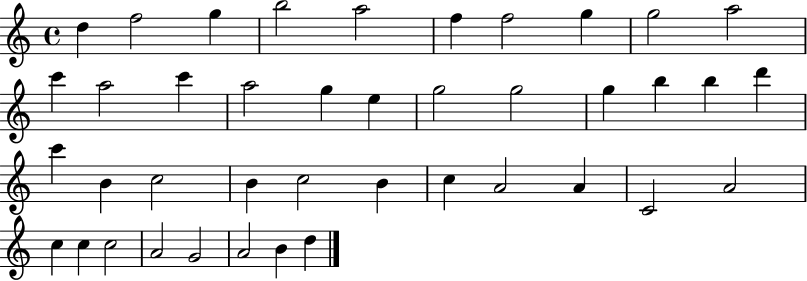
D5/q F5/h G5/q B5/h A5/h F5/q F5/h G5/q G5/h A5/h C6/q A5/h C6/q A5/h G5/q E5/q G5/h G5/h G5/q B5/q B5/q D6/q C6/q B4/q C5/h B4/q C5/h B4/q C5/q A4/h A4/q C4/h A4/h C5/q C5/q C5/h A4/h G4/h A4/h B4/q D5/q